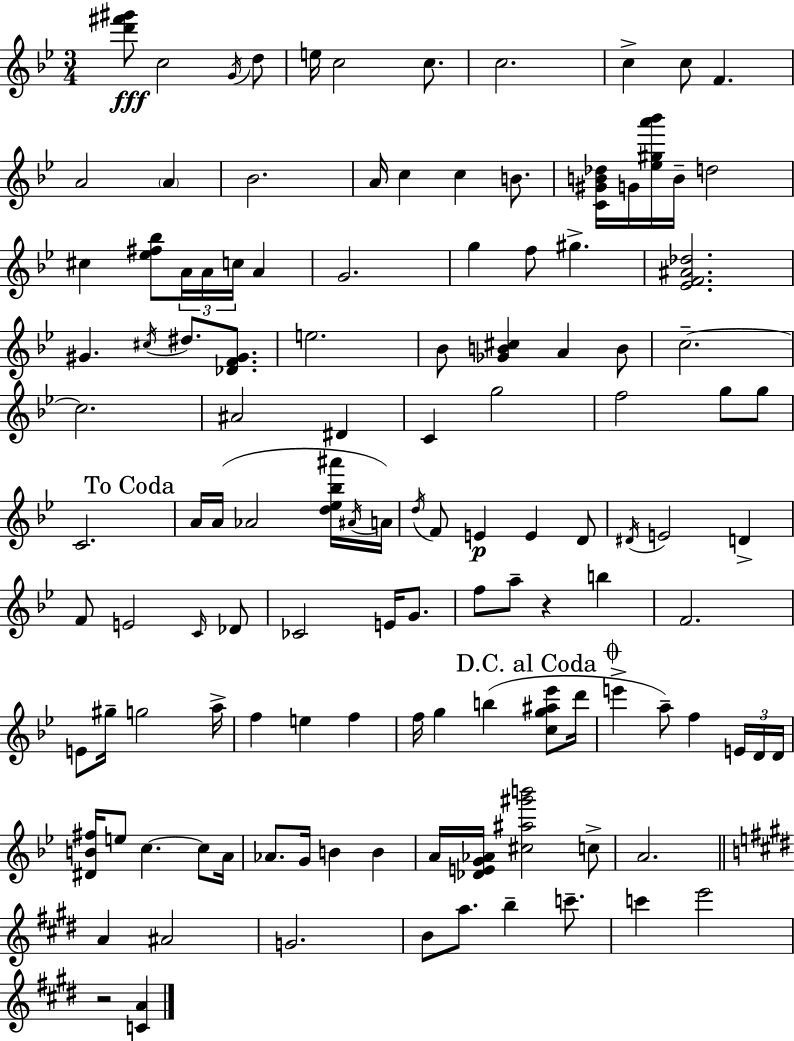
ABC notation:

X:1
T:
M:3/4
L:1/8
K:Gm
!fff![d'^f'^g'] c4 {/=G/2} d | =e/2 c4 c3/2 | c6 | !accent!c2 c F3 |
A4 A2 | B6 | A/2 c2 c2 =B3/2 | [C^G=B_d]/2 =G/2 [e^ga'_b']/2 !tenuto!=B/2 =d4 |
^c2 [e^fb] (3A/2 A/2 =c/2 A2 | G6 | g2 f !accent!^g3 | [EF^A_d]6 |
^G3 {/^c/2} ^d3/2 [_DF^G]3/2 | =e6 | B [_G=B^c]2 A2 =B | !tenuto!c6- |
c6 | ^A4 ^D2 | C2 g4 | f4 g g |
C6 "^To Coda"| A/2 (A/2 _A4 [deb^a']/2 {/^A/2} =A/2) | {/d/2} F !p!=E2 =E2 D | {/^D/2} =E4 !accent!=D2 |
F =E4 {C/2} _D | _C4 =E/2 G3/2 | f !tenuto!a z2 =b2 | F6 |
=E !tenuto!^g/2 =g4 !accent!a/2 | f2 =e2 f2 | f/2 g2 (=b2 [cg^ae'] d'/2 "^D.C. al Coda"| !coda!!accent!=e'2 !tenuto!a) f2 (3=E/2 D/2 D/2 |
[^D=B^f]/2 =e c3- c A/2 | _A3/2 G/2 =B2 =B2 | A/2 [_D=EG_A]/2 [^c^a^g'=b']4 !accent!=c | A6 ||
K:E
A2 ^A4 | =G6 | B a3/2 !tenuto!b2 !tenuto!=c'3/2 | =c'2 e'4 |
z4 [=CA]2 |]